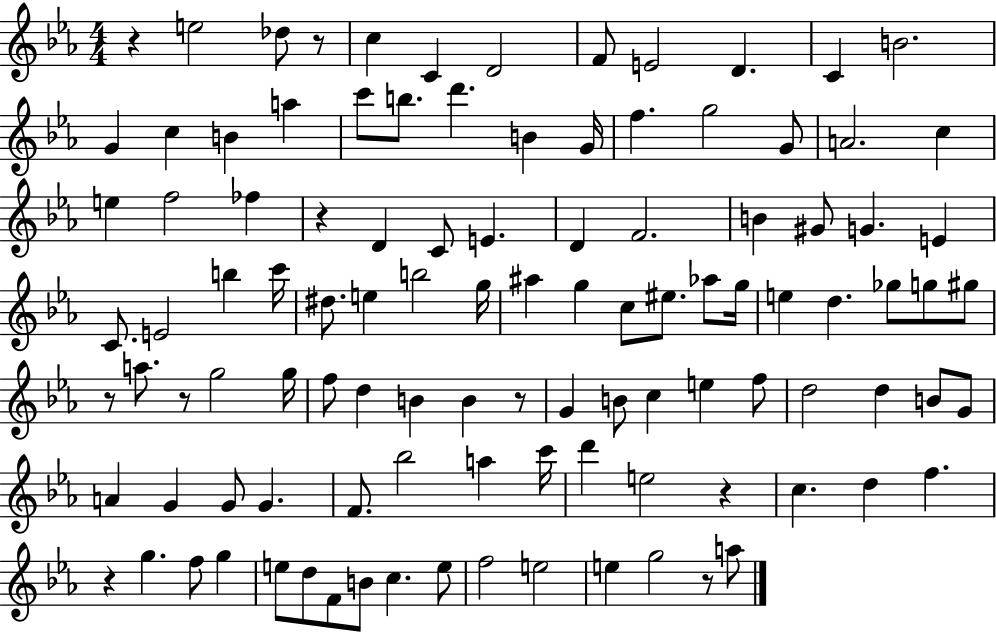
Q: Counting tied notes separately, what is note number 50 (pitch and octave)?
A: G5